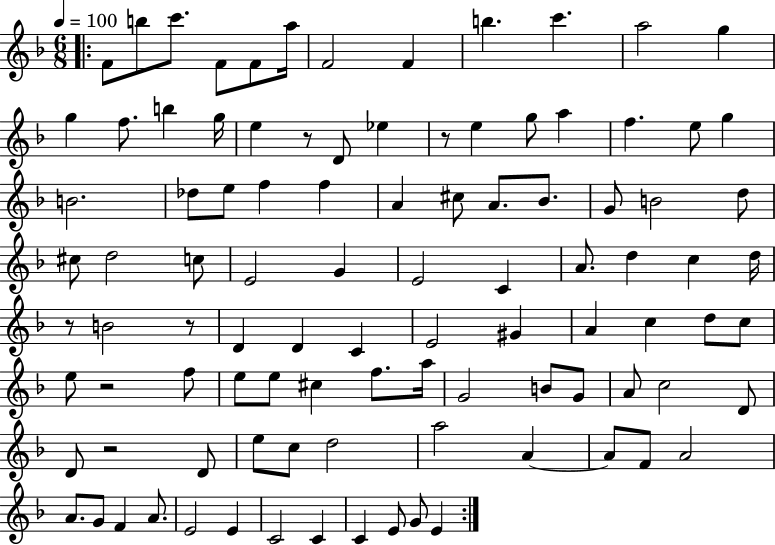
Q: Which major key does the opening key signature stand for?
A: F major